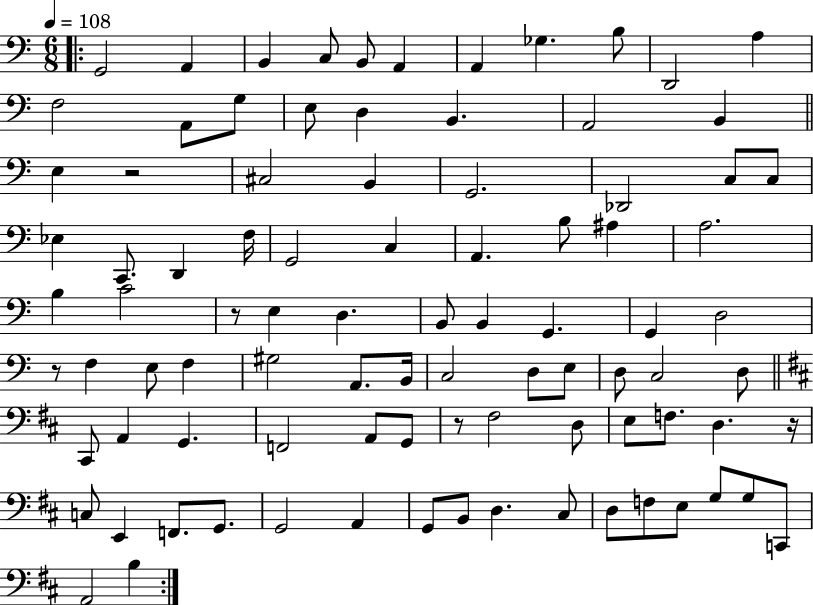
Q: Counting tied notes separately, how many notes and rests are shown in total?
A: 91